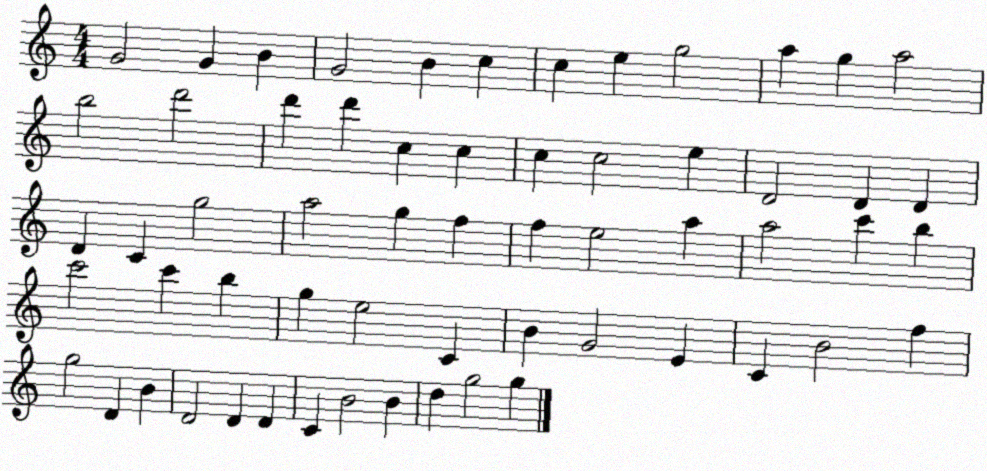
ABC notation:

X:1
T:
M:4/4
L:1/8
K:C
G4 G2 B2 | G4 B2 c2 | c2 e2 g4 | a2 g2 a4 |
b4 d'4 | d'2 d'2 c2 c2 | c2 c4 e2 | D4 D2 D2 |
D2 C2 g4 | a4 g2 f2 | f2 e4 a2 | a4 c'2 b2 |
c'4 c'2 b2 | g2 e4 C2 | B2 G4 E2 | C2 B4 f2 |
g4 D2 B2 | D4 D2 D2 | C2 B4 B2 | d2 g4 g2 |]